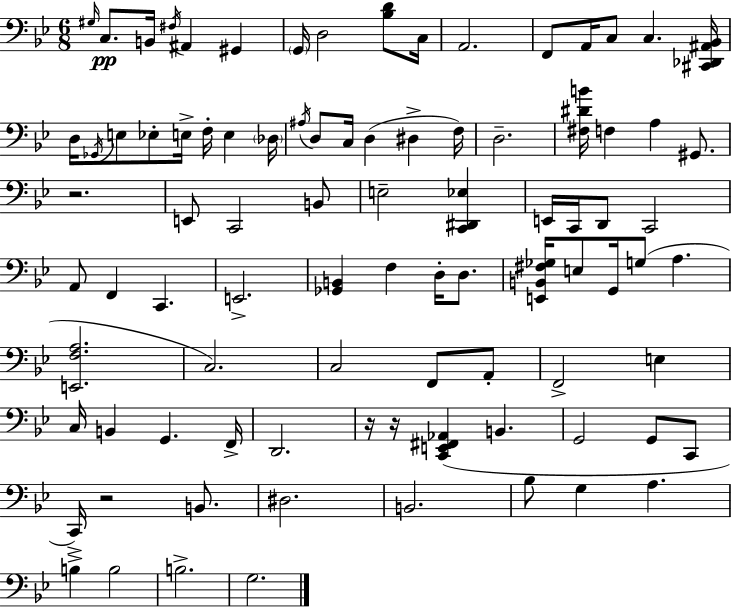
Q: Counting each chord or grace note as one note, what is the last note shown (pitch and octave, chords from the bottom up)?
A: G3